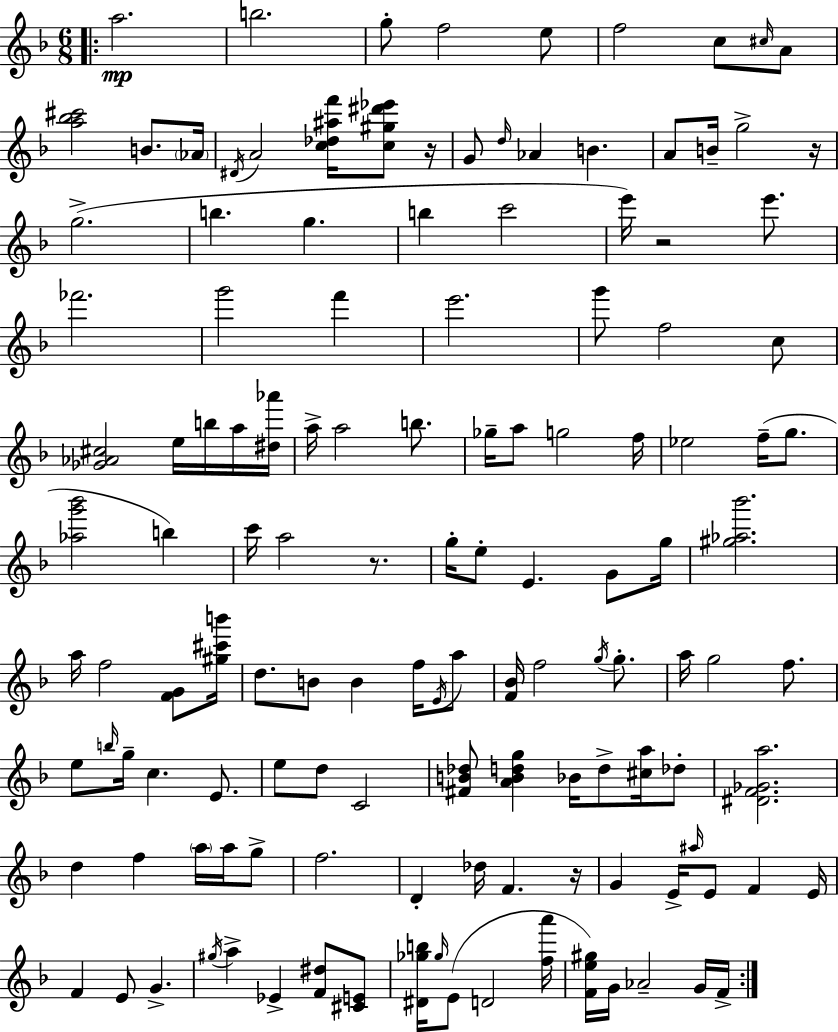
{
  \clef treble
  \numericTimeSignature
  \time 6/8
  \key d \minor
  \repeat volta 2 { \bar ".|:" a''2.\mp | b''2. | g''8-. f''2 e''8 | f''2 c''8 \grace { cis''16 } a'8 | \break <a'' bes'' cis'''>2 b'8. \parenthesize aes'16 | \acciaccatura { dis'16 } a'2 <c'' des'' ais'' f'''>16 <c'' gis'' dis''' ees'''>8 r16 | g'8 \grace { d''16 } aes'4 b'4. | a'8 b'16-- g''2-> r16 | \break g''2.->( | b''4. g''4. | b''4 c'''2 | e'''16) r2 e'''8. | \break fes'''2. | g'''2 f'''4 | e'''2. | g'''8 f''2 c''8 | \break <ges' aes' cis''>2 e''16 b''16 a''16 <dis'' aes'''>16 | a''16-> a''2 b''8. | ges''16-- a''8 g''2 f''16 | ees''2 f''16--( g''8. | \break <aes'' g''' bes'''>2 b''4) | c'''16 a''2 r8. | g''16-. e''8-. e'4. g'8 g''16 | <gis'' aes'' bes'''>2. | \break a''16 f''2 <f' g'>8 <gis'' cis''' b'''>16 | d''8. b'8 b'4 f''16 \acciaccatura { e'16 } a''8 | <f' bes'>16 f''2 \acciaccatura { g''16 } g''8.-. | a''16 g''2 f''8. | \break e''8 \grace { b''16 } g''16-- c''4. e'8. | e''8 d''8 c'2 | <fis' b' des''>8 <a' b' d'' g''>4 bes'16 d''8-> <cis'' a''>16 des''8-. | <dis' f' ges' a''>2. | \break d''4 f''4 \parenthesize a''16 a''16 g''8-> | f''2. | d'4-. des''16 f'4. r16 | g'4 e'16-> \grace { ais''16 } e'8 f'4 e'16 | \break f'4 e'8 g'4.-> | \acciaccatura { gis''16 } a''4-> ees'4-> <f' dis''>8 <cis' e'>8 | <dis' ges'' b''>16 \grace { ges''16 } e'8( d'2 <f'' a'''>16 | <f' e'' gis''>16) g'16 aes'2-- g'16 f'16-> | \break }
}